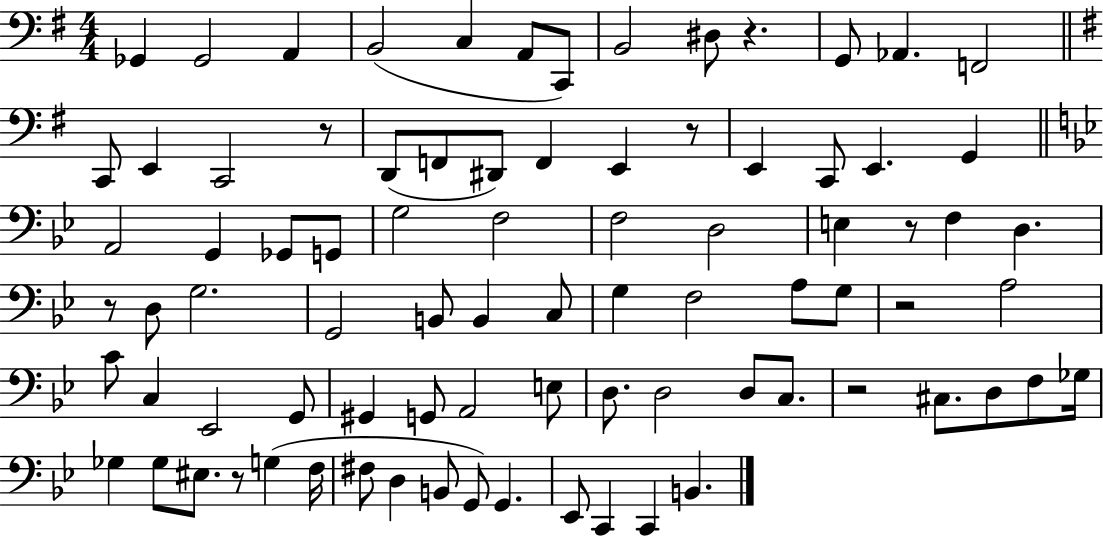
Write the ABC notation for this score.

X:1
T:
M:4/4
L:1/8
K:G clef=bass
_G,,2 _G,,4 A,,2 | (B,,4 C,2 A,, C,,) | B,,4 ^D, z3 | G,, _A,,3 =F,,4 ||
K:G clef=bass
C,, E,,2 C,,4 z | (D,, =F,, ^D,,) =F,,2 E,,2 z | E,,2 C,, E,,3 G,,2 ||
K:Bb clef=bass
A,,4 G,,2 _G,, =G,, | G,4 F,4 | F,4 D,4 | =E,2 z F,2 D,3 |
z D, G,6 | G,,4 =B,, =B,,2 C, | G,2 F,4 A, G, | z4 A,4 |
C C,2 E,,4 G,, | ^G,,2 =G,, A,,4 =E, | D,3/2 D,4 D, C,3/2 | z4 ^C,3/2 D, F, _G,/2 |
_G,2 _G, ^E,3/2 z (=G,2 F,/2 | ^F, D,2 =B,, G,,) G,,3 | E,, C,,2 C,,2 =B,,3 |]